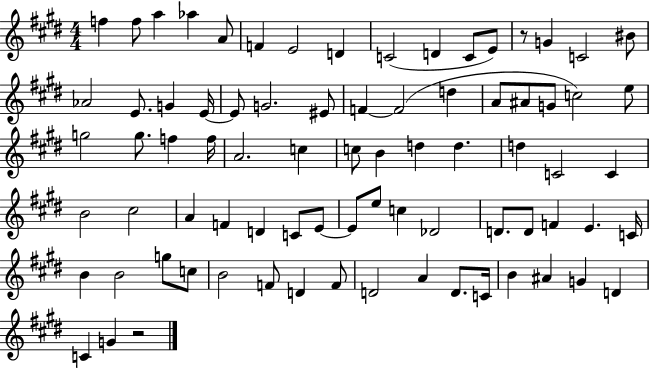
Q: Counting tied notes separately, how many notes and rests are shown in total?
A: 79